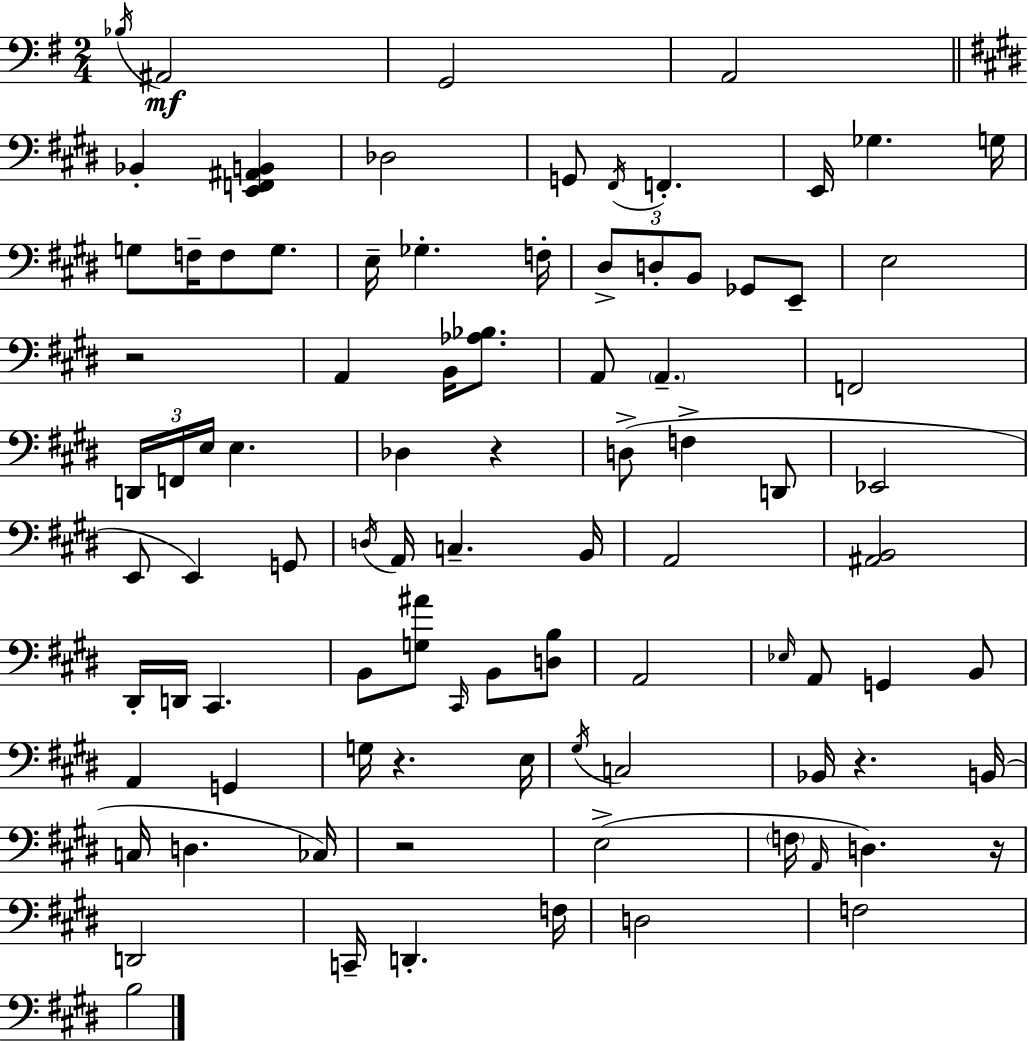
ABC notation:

X:1
T:
M:2/4
L:1/8
K:G clef=bass
{/_B,/2} !mf!^A,,4 | G,,4 | A,,4 ||
K:E clef=bass
._B,,2 [E,,=F,,^A,,=B,,]2 | _D,4 | =G,, {/F,,/2} .=F,,3 | E,,/2 _G,3 =G,/2 |
=G, !tenuto!=F,/2 =F, =G,3/2 | !tenuto!E,/2 ._G,3 .=F,/2 | (3!accent!D, .=D, B,, _G,, !tenuto!E,, | E,4 |
z4 | A,,2 B,,/2 [_A,_B,]3/2 | A,, !tenuto!A,,3 | =F,,4 |
(3=D,,/2 =F,,/2 E,/2 E,3 | _D,2 z2 | (!accent!=D, !accent!=F,2 =D,, | _E,,4 |
E,, E,,2) =G,, | {/=D,/2} A,,/2 !tenuto!=C,3 B,,/2 | A,,4 | [^A,,B,,]4 |
.D,,/2 =D,,/2 C,,3 | B,, [=G,^A] {C,,/2} B,, [=D,B,] | A,,4 | {_E,/2} A,, =G,,2 B,, |
A,,2 =G,,2 | =G,/2 z3 E,/2 | {/G,/2} =C,4 | _B,,/2 z3 (=B,,/2 |
=C,/2 =D,3 _C,/2) | z4 | (!accent!E,4 | =F,/2 {A,,/2} =D,3) z/2 |
=D,,4 | !tenuto!=C,,/2 .=D,,3 =F,/2 | =D,4 | =F,4 |
B,4 |]